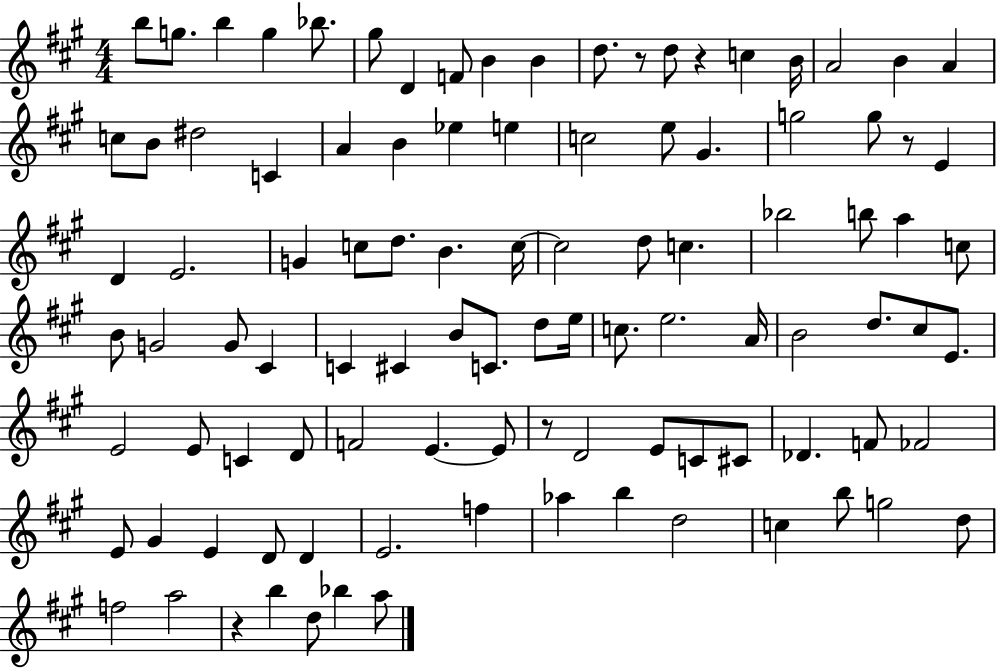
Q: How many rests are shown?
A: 5